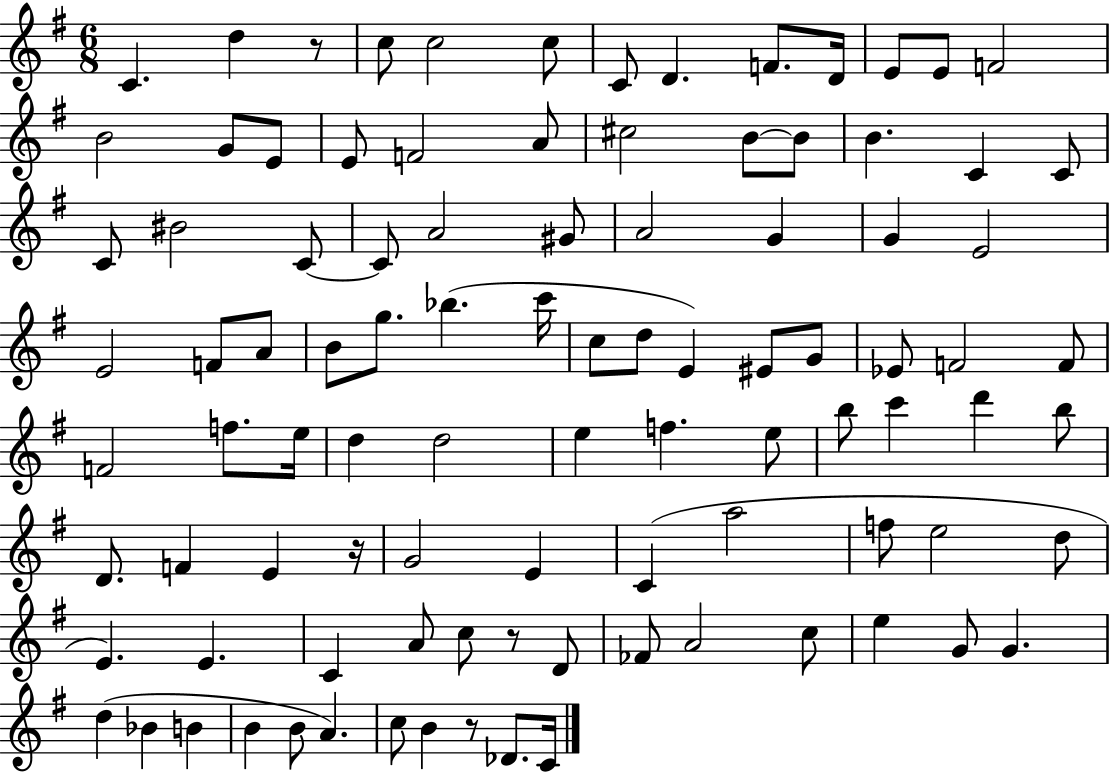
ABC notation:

X:1
T:
M:6/8
L:1/8
K:G
C3 d2 z | c c4 c | C D3 =F3/2 D/2 | E E =F4 |
B4 G E | E =F4 A | ^c4 B- B | B3 C2 C |
C ^B4 C- | C A4 ^G | A4 G2 | G2 E4 |
E4 =F A | B g3/2 (_b3 c'/2 | c d E2) ^E G | _E =F4 =F |
=F4 =f3/2 e/2 | d2 d4 | e2 =f3 e | b c'2 d'2 b |
D3/2 =F2 E2 z/2 | G4 E2 | (C2 a4 | =f e4 d |
E3) E3 | C2 A c z D | _F A4 c | e2 G G3 |
(d2 _B2 =B2 | B2 B A3) | c B2 z _D3/2 C/2 |]